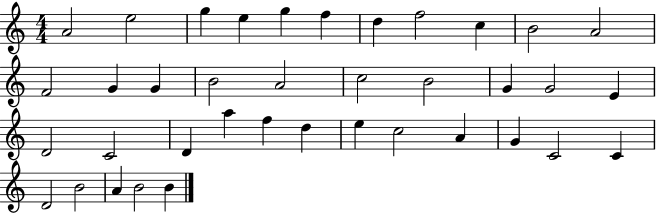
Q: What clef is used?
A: treble